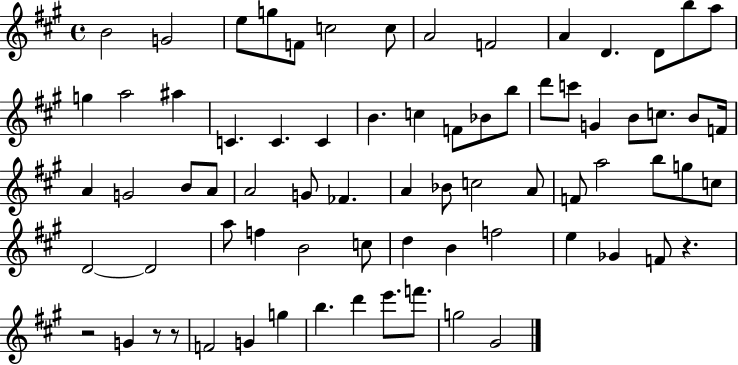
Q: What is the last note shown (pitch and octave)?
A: G#4